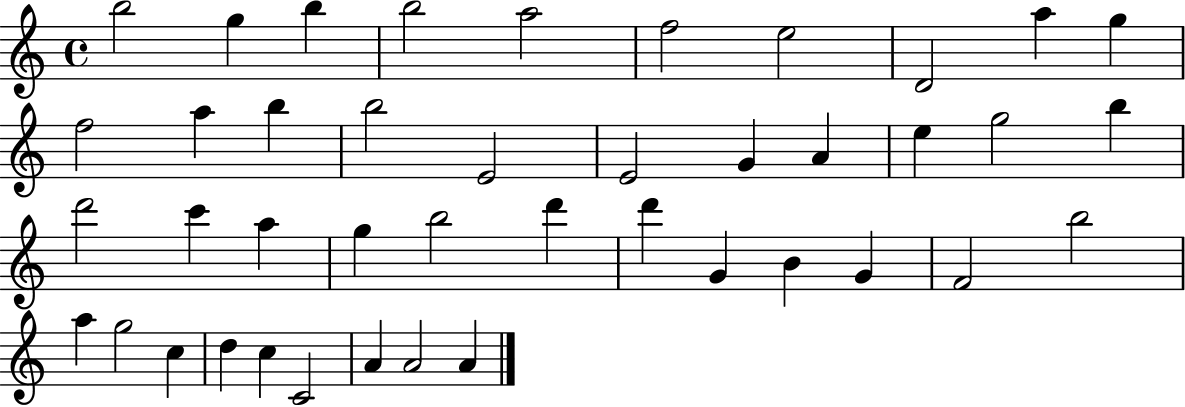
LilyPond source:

{
  \clef treble
  \time 4/4
  \defaultTimeSignature
  \key c \major
  b''2 g''4 b''4 | b''2 a''2 | f''2 e''2 | d'2 a''4 g''4 | \break f''2 a''4 b''4 | b''2 e'2 | e'2 g'4 a'4 | e''4 g''2 b''4 | \break d'''2 c'''4 a''4 | g''4 b''2 d'''4 | d'''4 g'4 b'4 g'4 | f'2 b''2 | \break a''4 g''2 c''4 | d''4 c''4 c'2 | a'4 a'2 a'4 | \bar "|."
}